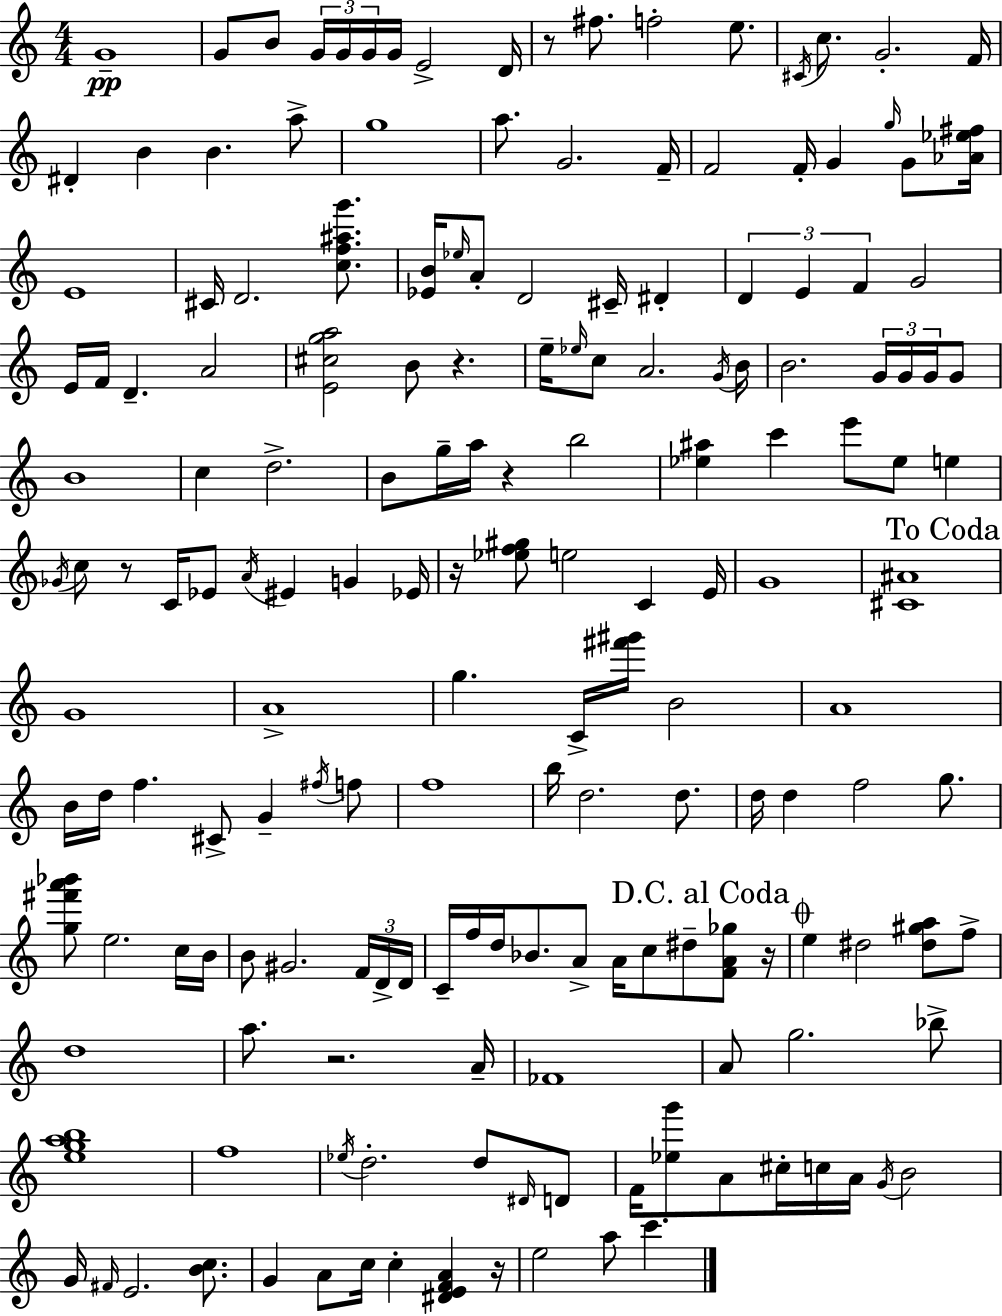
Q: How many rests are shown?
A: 8